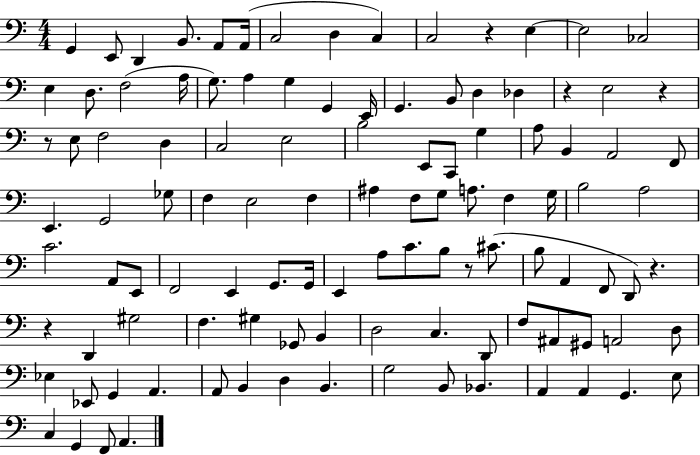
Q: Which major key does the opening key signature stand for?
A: C major